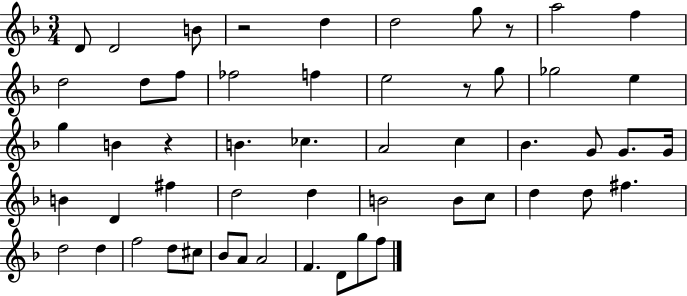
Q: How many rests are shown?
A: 4